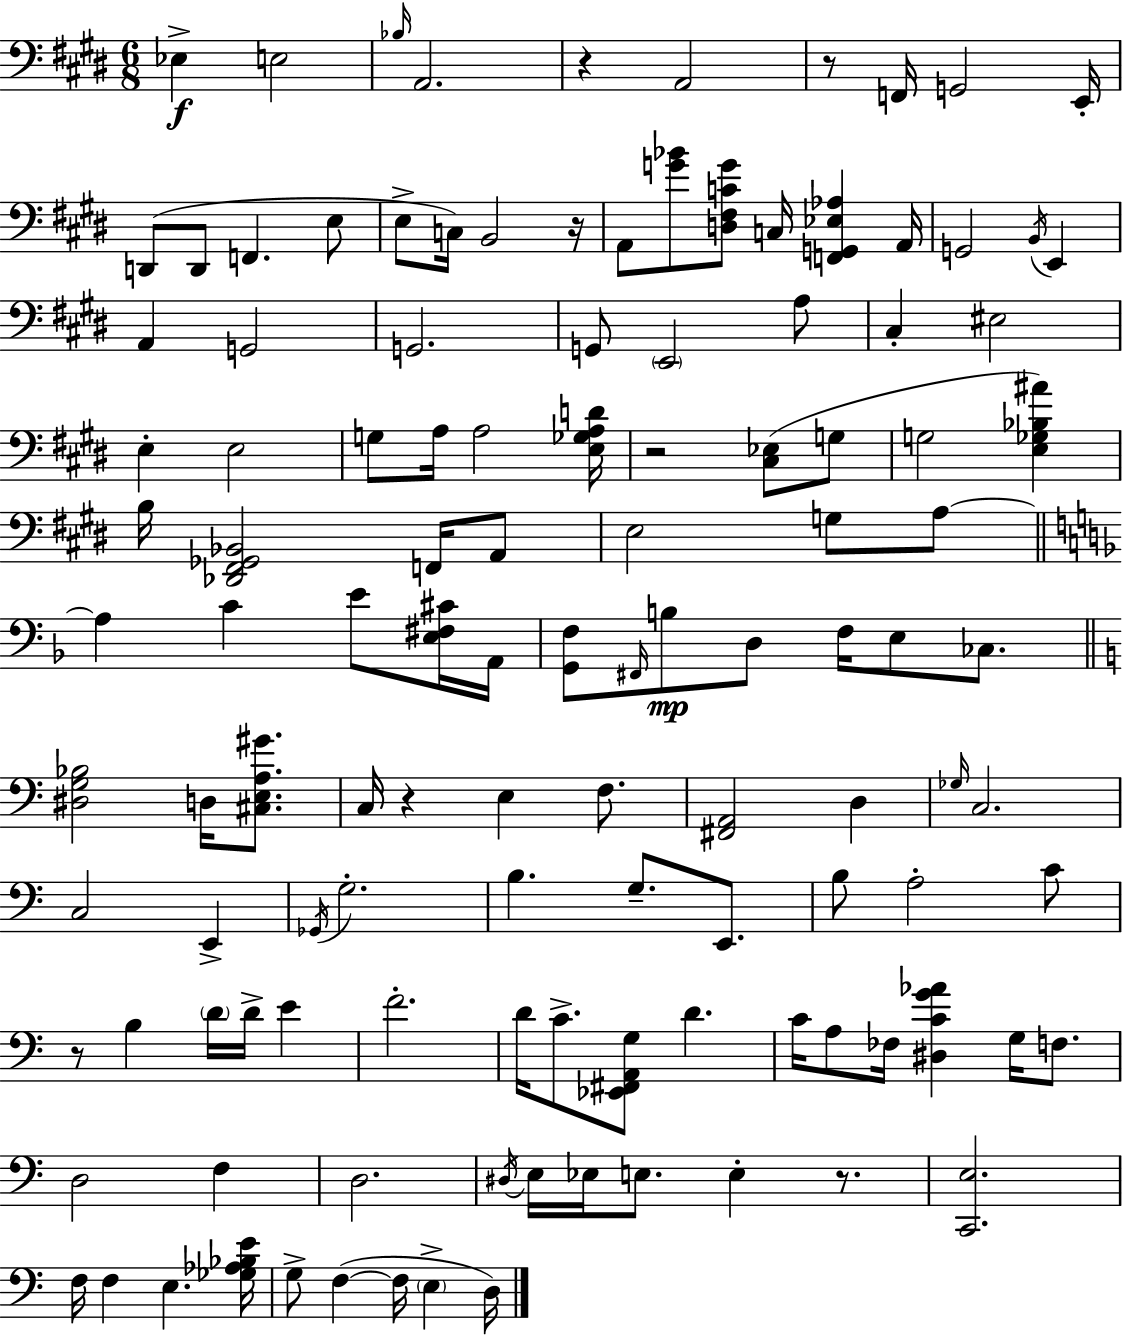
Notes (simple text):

Eb3/q E3/h {Bb3/s} A2/h. R/q A2/h R/e F2/s G2/h E2/s D2/e D2/e F2/q. E3/e E3/e C3/s B2/h R/s A2/e [G4,Bb4]/e [D3,F#3,C4,G4]/e C3/s [F2,G2,Eb3,Ab3]/q A2/s G2/h {B2/s} E2/q A2/q G2/h G2/h. G2/e E2/h A3/e C#3/q E#3/h E3/q E3/h G3/e A3/s A3/h [E3,Gb3,A3,D4]/s R/h [C#3,Eb3]/e G3/e G3/h [E3,Gb3,Bb3,A#4]/q B3/s [Db2,F#2,Gb2,Bb2]/h F2/s A2/e E3/h G3/e A3/e A3/q C4/q E4/e [E3,F#3,C#4]/s A2/s [G2,F3]/e {F#2/s} B3/e D3/e F3/s E3/e Cb3/e. [D#3,G3,Bb3]/h D3/s [C#3,E3,A3,G#4]/e. C3/s R/q E3/q F3/e. [F#2,A2]/h D3/q {Gb3/s} C3/h. C3/h E2/q {Gb2/s} G3/h. B3/q. G3/e. E2/e. B3/e A3/h C4/e R/e B3/q D4/s D4/s E4/q F4/h. D4/s C4/e. [Eb2,F#2,A2,G3]/e D4/q. C4/s A3/e Fb3/s [D#3,C4,G4,Ab4]/q G3/s F3/e. D3/h F3/q D3/h. {D#3/s} E3/s Eb3/s E3/e. E3/q R/e. [C2,E3]/h. F3/s F3/q E3/q. [Gb3,Ab3,Bb3,E4]/s G3/e F3/q F3/s E3/q D3/s